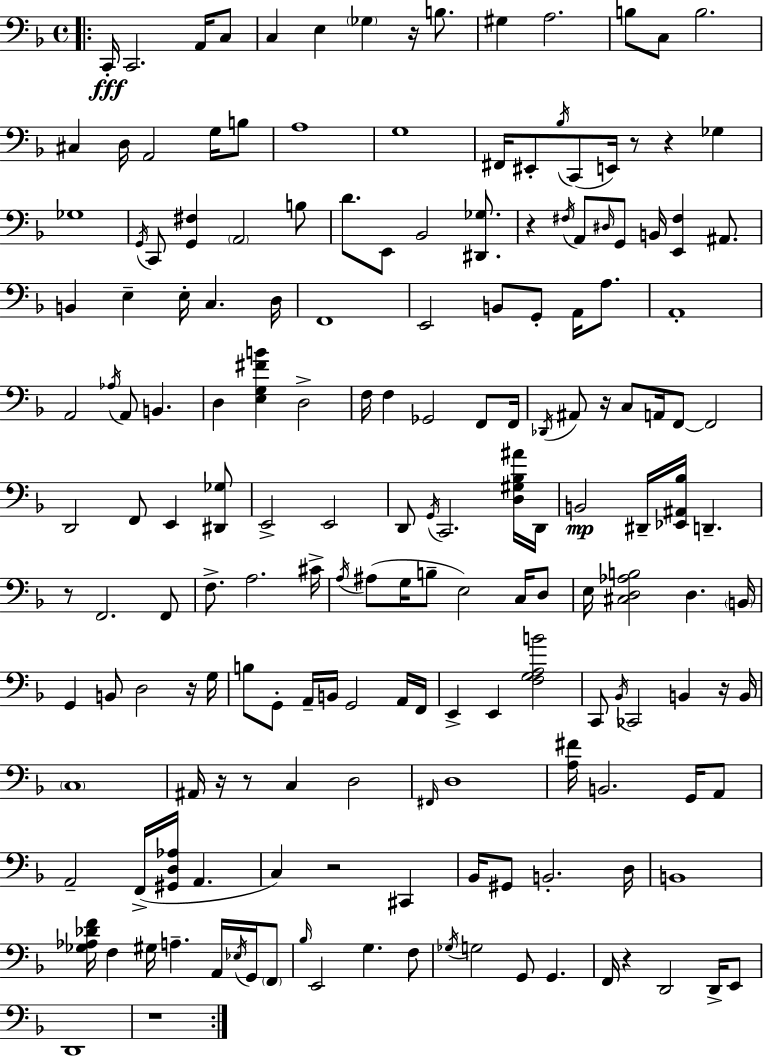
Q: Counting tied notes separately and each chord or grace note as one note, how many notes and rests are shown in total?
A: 178